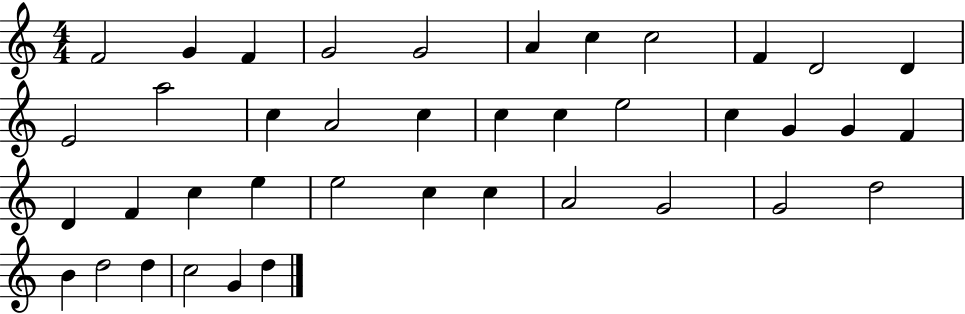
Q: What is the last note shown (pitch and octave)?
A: D5